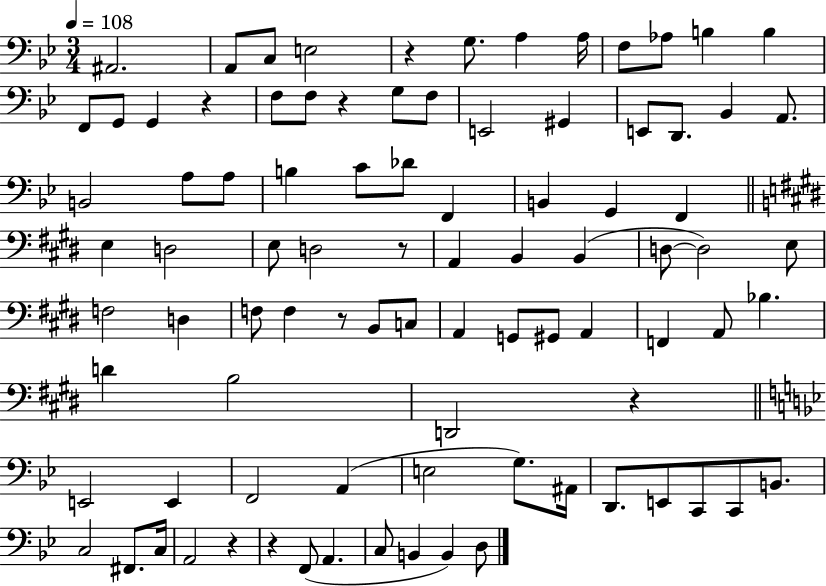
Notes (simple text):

A#2/h. A2/e C3/e E3/h R/q G3/e. A3/q A3/s F3/e Ab3/e B3/q B3/q F2/e G2/e G2/q R/q F3/e F3/e R/q G3/e F3/e E2/h G#2/q E2/e D2/e. Bb2/q A2/e. B2/h A3/e A3/e B3/q C4/e Db4/e F2/q B2/q G2/q F2/q E3/q D3/h E3/e D3/h R/e A2/q B2/q B2/q D3/e D3/h E3/e F3/h D3/q F3/e F3/q R/e B2/e C3/e A2/q G2/e G#2/e A2/q F2/q A2/e Bb3/q. D4/q B3/h D2/h R/q E2/h E2/q F2/h A2/q E3/h G3/e. A#2/s D2/e. E2/e C2/e C2/e B2/e. C3/h F#2/e. C3/s A2/h R/q R/q F2/e A2/q. C3/e B2/q B2/q D3/e